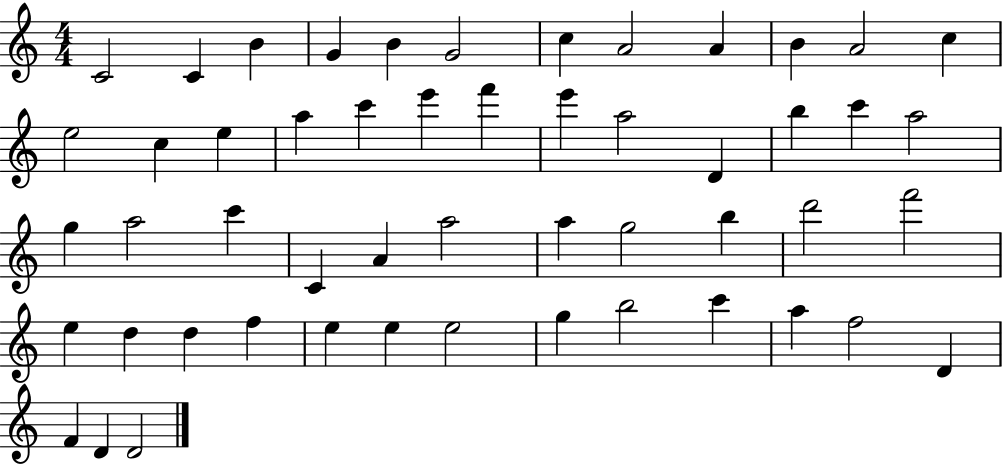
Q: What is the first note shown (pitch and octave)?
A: C4